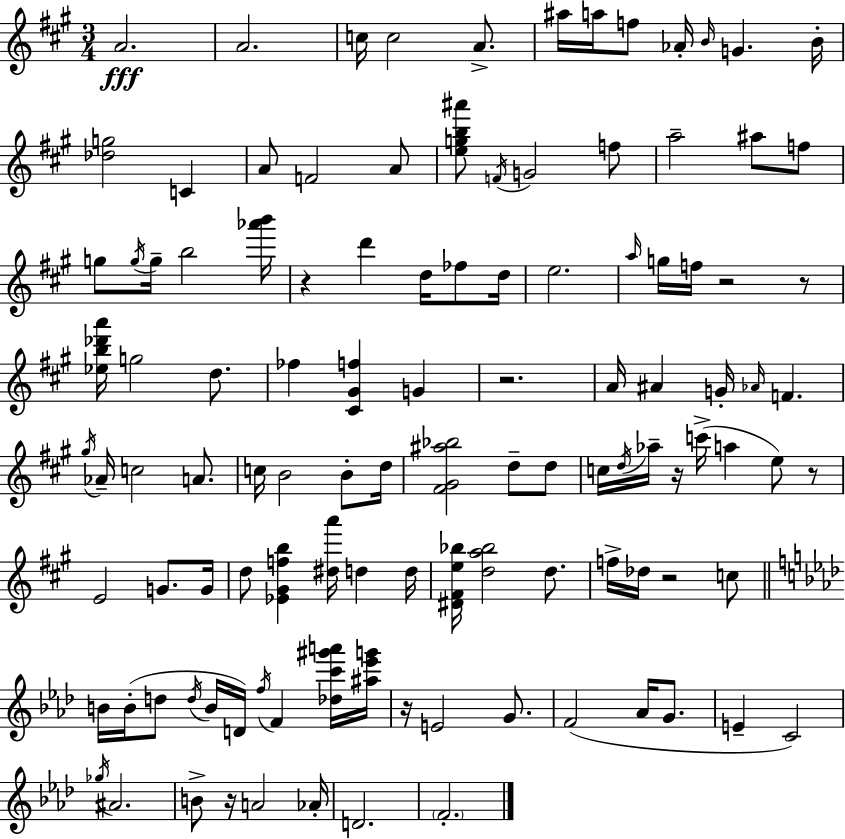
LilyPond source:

{
  \clef treble
  \numericTimeSignature
  \time 3/4
  \key a \major
  a'2.\fff | a'2. | c''16 c''2 a'8.-> | ais''16 a''16 f''8 aes'16-. \grace { b'16 } g'4. b'16-. | \break <des'' g''>2 c'4 | a'8 f'2 a'8 | <e'' g'' b'' ais'''>8 \acciaccatura { f'16 } g'2 f''8 | a''2-- ais''8 f''8 | \break g''8 \acciaccatura { g''16 } g''16-- b''2 <aes''' b'''>16 | r4 d'''4 d''16 fes''8 d''16 | e''2. | \grace { a''16 } g''16 f''16 r2 r8 | \break <ees'' b'' des''' a'''>16 g''2 d''8. | fes''4 <cis' gis' f''>4 g'4 | r2. | a'16 ais'4 g'16-. \grace { aes'16 } f'4. | \break \acciaccatura { gis''16 } aes'16-- c''2 a'8. | c''16 b'2 b'8-. d''16 | <fis' gis' ais'' bes''>2 d''8-- d''8 | c''16 \acciaccatura { d''16 } aes''16-- r16 c'''16->( a''4 e''8) r8 | \break e'2 g'8. g'16 | d''8 <ees' gis' f'' b''>4 <dis'' a'''>16 d''4 d''16 | <dis' fis' e'' bes''>16 <d'' a'' bes''>2 d''8. | f''16-> des''16 r2 c''8 | \break \bar "||" \break \key aes \major b'16 b'16-.( d''8 \acciaccatura { d''16 } b'16 d'16) \acciaccatura { f''16 } f'4 <des'' c''' gis''' a'''>16 <ais'' ees''' g'''>16 | r16 e'2 g'8. | f'2( aes'16 g'8. | e'4-- c'2) | \break \acciaccatura { ges''16 } ais'2. | b'8-> r16 a'2 aes'16-. | d'2. | \parenthesize f'2.-. | \break \bar "|."
}